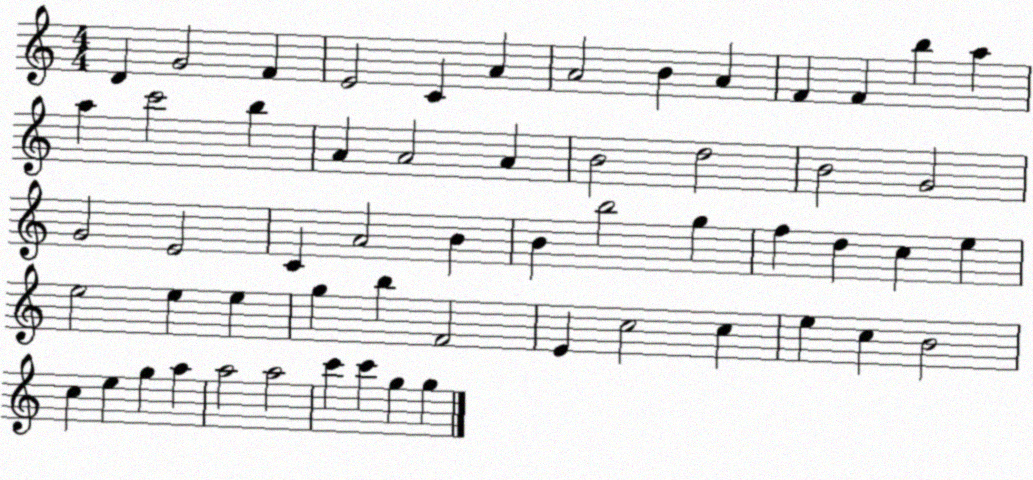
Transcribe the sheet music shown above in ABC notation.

X:1
T:
M:4/4
L:1/8
K:C
D2 G4 F2 | E4 C2 A2 | A4 B2 A2 | F2 F2 b2 a2 |
a2 c'4 b2 | A2 A4 A2 | B4 d4 | B4 G4 |
G4 E4 | C2 A4 B2 | B2 b4 g2 | f2 d2 c2 e2 |
e4 e2 e2 | g2 b2 F4 | E2 c4 c2 | e2 c2 B4 |
c2 e2 g2 a2 | a4 a4 | c'2 c'2 g2 g2 |]